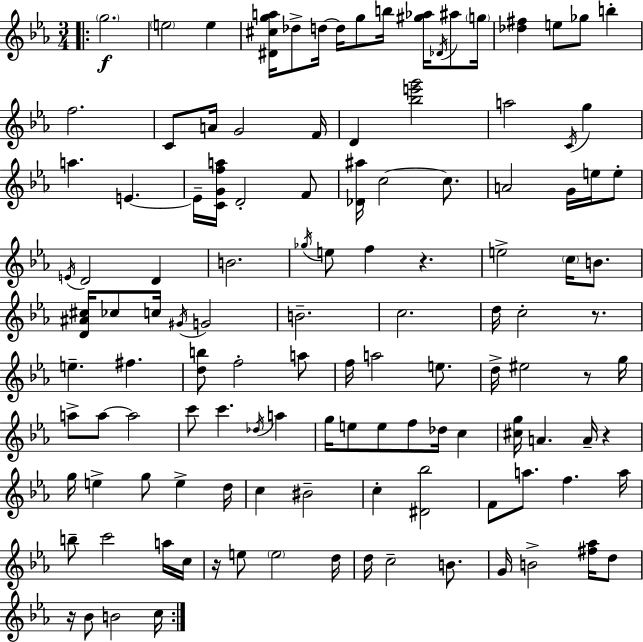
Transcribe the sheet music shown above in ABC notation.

X:1
T:
M:3/4
L:1/8
K:Eb
|: !f!g6 | =e4 =e2 | [^D^cg=a]/2 !accent!_d =d/2- =d/2 g =b/2 [^g_a]/2 {/_D/2} ^a =g/2 | [_d^f]2 =e _g .=b2 |
f6 | C =A/2 G4 F/2 | D2 [b=e'g']4 | =a4 {/C/2} g2 |
=a3 =E3- | !tenuto!=E/2 [CGf=a]/2 .D4 F | [_D^a]/2 c4- c3/2 | =A4 G/2 =e/2 .=e |
{/=E/2} D4 D2 | =B6 | {/_g/2} =e f2 z3 | !accent!=e4 c/2 =B3/2 |
[D^A^c]/2 _c =c/2 {/^G/2} =G4 | !tenuto!=B6 | c6 | d/2 .c4 z3/2 |
!tenuto!=e3 ^f3 | [d=b] .f4 =a | f/2 =a4 =e3/2 | !accent!d/2 ^e4 z g/2 |
!accent!=a =a- =a4 | c' c'3 {/_d/2} =a2 | g/2 =e =e f _d/2 c2 | [^cg]/2 =A3 !tenuto!=A/2 z2 |
g/2 !accent!=e2 g !accent!=e2 d/2 | c2 !tenuto!^B4 | .c2 [^Db]4 | F =a3/2 f3 =a/2 |
!tenuto!=b c'4 =a/2 c/2 | z/2 =e =e4 d/2 | d/2 !tenuto!c4 =B3/2 | G/2 !accent!=B4 [^fa]/2 d |
z/2 B =B4 c/2 :|